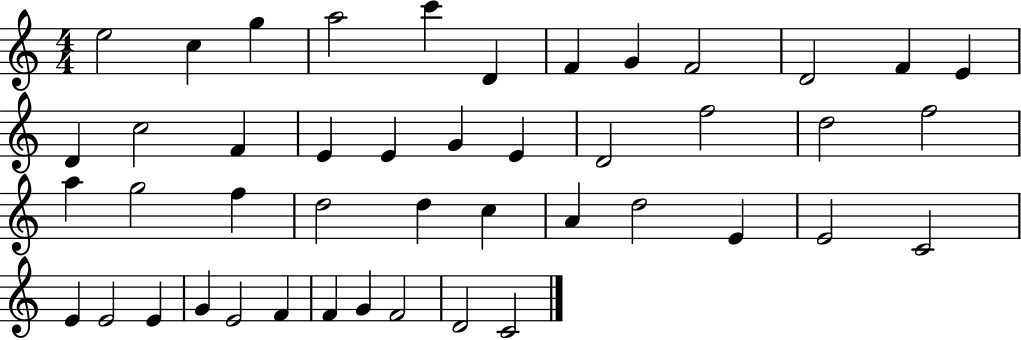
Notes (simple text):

E5/h C5/q G5/q A5/h C6/q D4/q F4/q G4/q F4/h D4/h F4/q E4/q D4/q C5/h F4/q E4/q E4/q G4/q E4/q D4/h F5/h D5/h F5/h A5/q G5/h F5/q D5/h D5/q C5/q A4/q D5/h E4/q E4/h C4/h E4/q E4/h E4/q G4/q E4/h F4/q F4/q G4/q F4/h D4/h C4/h